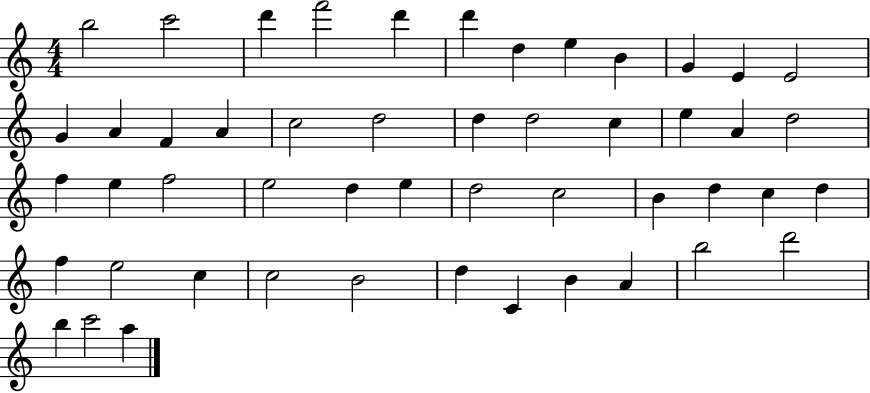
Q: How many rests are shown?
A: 0